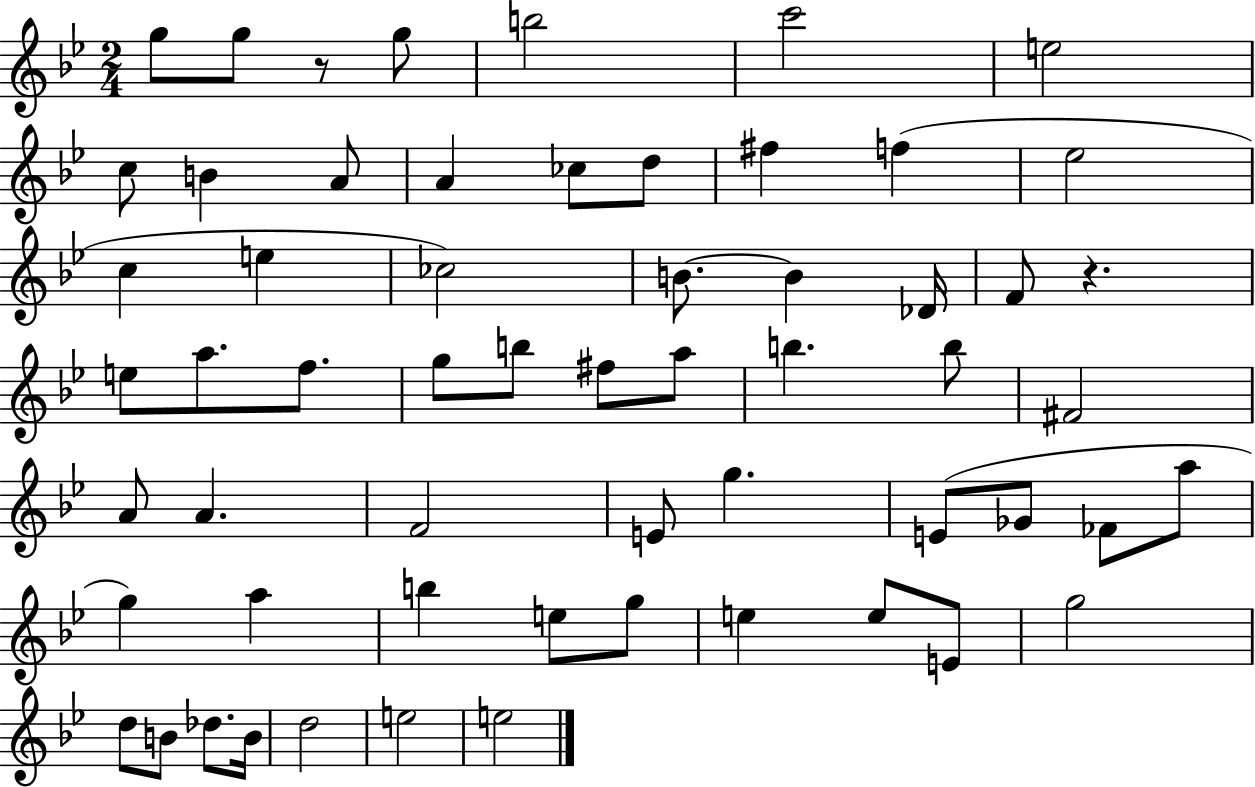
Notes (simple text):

G5/e G5/e R/e G5/e B5/h C6/h E5/h C5/e B4/q A4/e A4/q Cb5/e D5/e F#5/q F5/q Eb5/h C5/q E5/q Cb5/h B4/e. B4/q Db4/s F4/e R/q. E5/e A5/e. F5/e. G5/e B5/e F#5/e A5/e B5/q. B5/e F#4/h A4/e A4/q. F4/h E4/e G5/q. E4/e Gb4/e Fb4/e A5/e G5/q A5/q B5/q E5/e G5/e E5/q E5/e E4/e G5/h D5/e B4/e Db5/e. B4/s D5/h E5/h E5/h